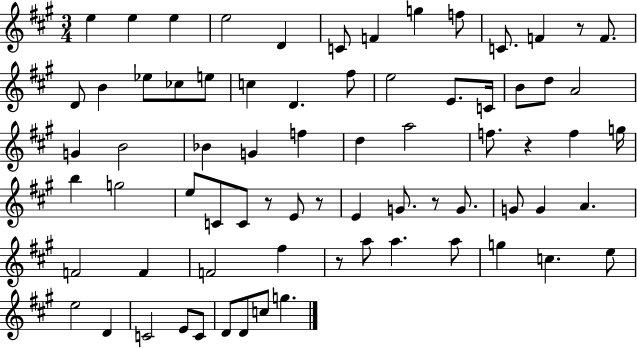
{
  \clef treble
  \numericTimeSignature
  \time 3/4
  \key a \major
  e''4 e''4 e''4 | e''2 d'4 | c'8 f'4 g''4 f''8 | c'8. f'4 r8 f'8. | \break d'8 b'4 ees''8 ces''8 e''8 | c''4 d'4. fis''8 | e''2 e'8. c'16 | b'8 d''8 a'2 | \break g'4 b'2 | bes'4 g'4 f''4 | d''4 a''2 | f''8. r4 f''4 g''16 | \break b''4 g''2 | e''8 c'8 c'8 r8 e'8 r8 | e'4 g'8. r8 g'8. | g'8 g'4 a'4. | \break f'2 f'4 | f'2 fis''4 | r8 a''8 a''4. a''8 | g''4 c''4. e''8 | \break e''2 d'4 | c'2 e'8 c'8 | d'8 d'8 c''8 g''4. | \bar "|."
}